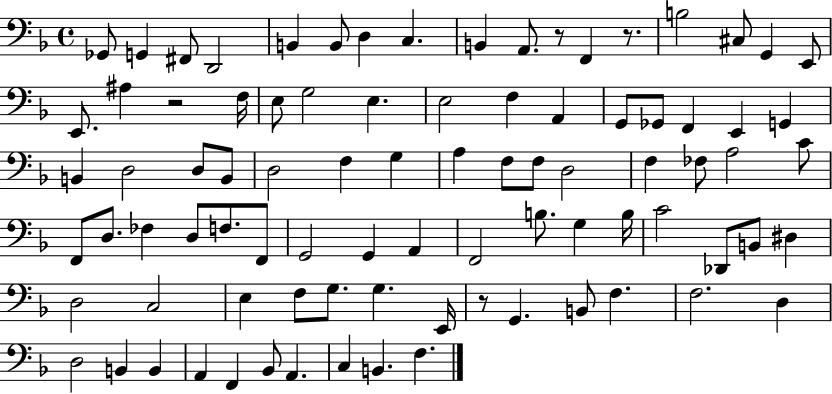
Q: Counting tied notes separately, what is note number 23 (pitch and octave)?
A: F3